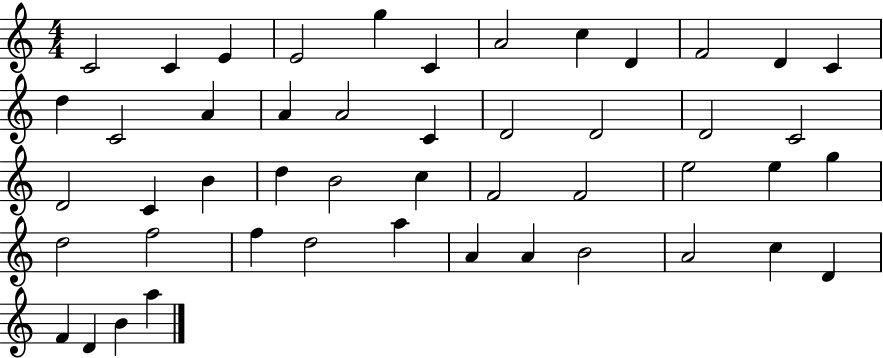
X:1
T:
M:4/4
L:1/8
K:C
C4 C2 E2 | E4 g2 C2 | A4 c2 D2 | F4 D2 C2 |
d2 C4 A2 | A2 A4 C2 | D4 D4 | D4 C4 |
D4 C2 B2 | d2 B4 c2 | F4 F4 | e4 e2 g2 |
d4 f4 | f2 d4 a2 | A2 A2 B4 | A4 c2 D2 |
F2 D2 B2 a2 |]